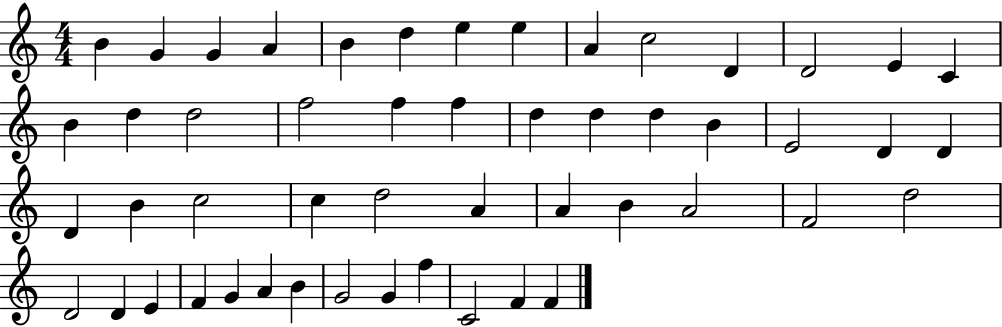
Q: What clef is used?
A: treble